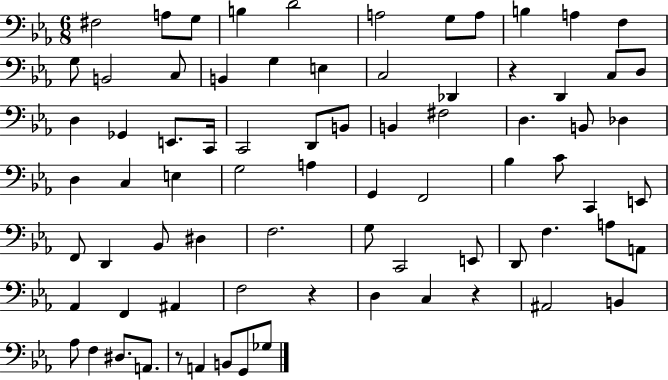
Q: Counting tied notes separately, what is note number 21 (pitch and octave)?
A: C3